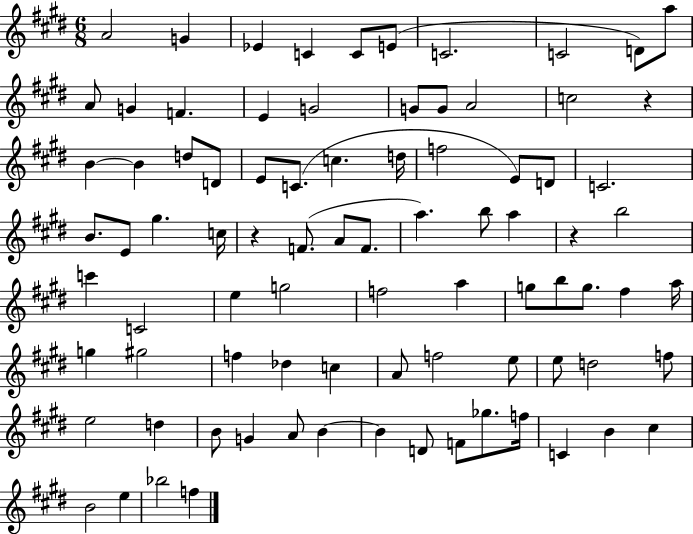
{
  \clef treble
  \numericTimeSignature
  \time 6/8
  \key e \major
  a'2 g'4 | ees'4 c'4 c'8 e'8( | c'2. | c'2 d'8) a''8 | \break a'8 g'4 f'4. | e'4 g'2 | g'8 g'8 a'2 | c''2 r4 | \break b'4~ b'4 d''8 d'8 | e'8 c'8.( c''4. d''16 | f''2 e'8) d'8 | c'2. | \break b'8. e'8 gis''4. c''16 | r4 f'8.( a'8 f'8. | a''4.) b''8 a''4 | r4 b''2 | \break c'''4 c'2 | e''4 g''2 | f''2 a''4 | g''8 b''8 g''8. fis''4 a''16 | \break g''4 gis''2 | f''4 des''4 c''4 | a'8 f''2 e''8 | e''8 d''2 f''8 | \break e''2 d''4 | b'8 g'4 a'8 b'4~ | b'4 d'8 f'8 ges''8. f''16 | c'4 b'4 cis''4 | \break b'2 e''4 | bes''2 f''4 | \bar "|."
}